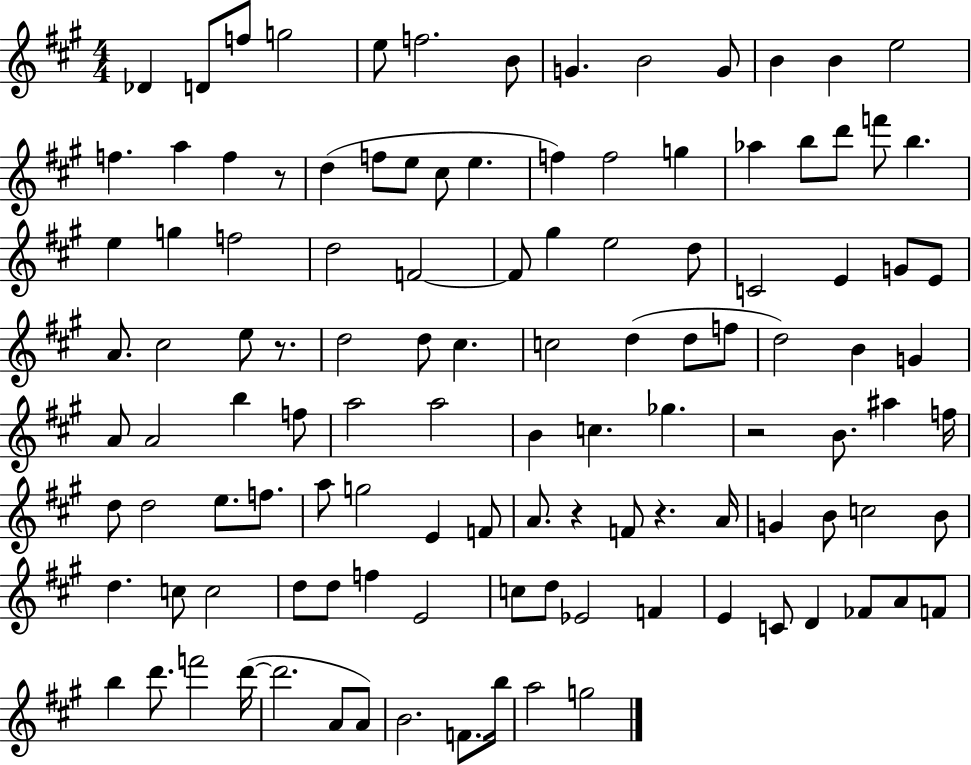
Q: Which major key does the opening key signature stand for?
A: A major